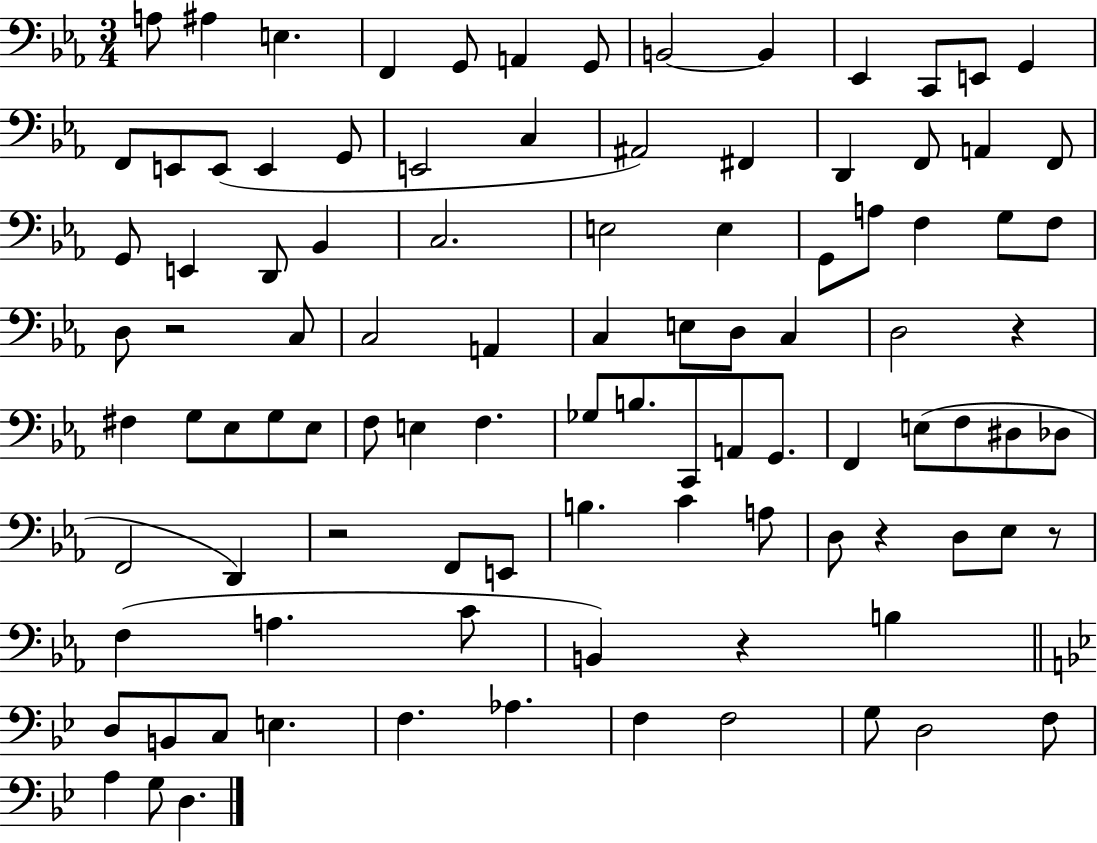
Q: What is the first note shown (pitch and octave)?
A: A3